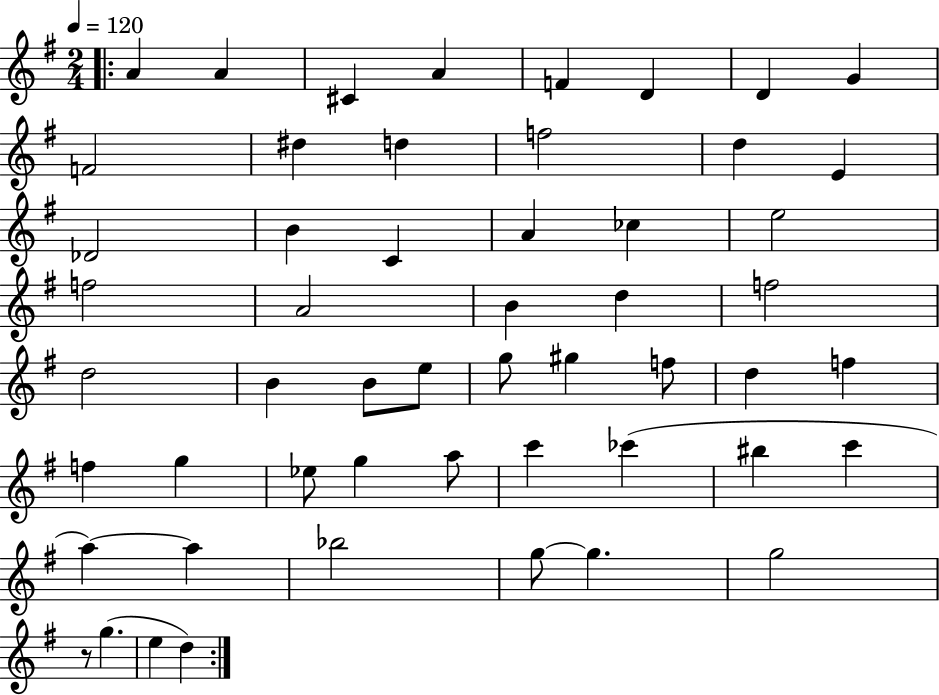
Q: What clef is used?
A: treble